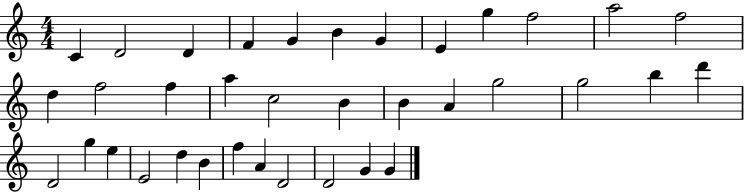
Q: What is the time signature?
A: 4/4